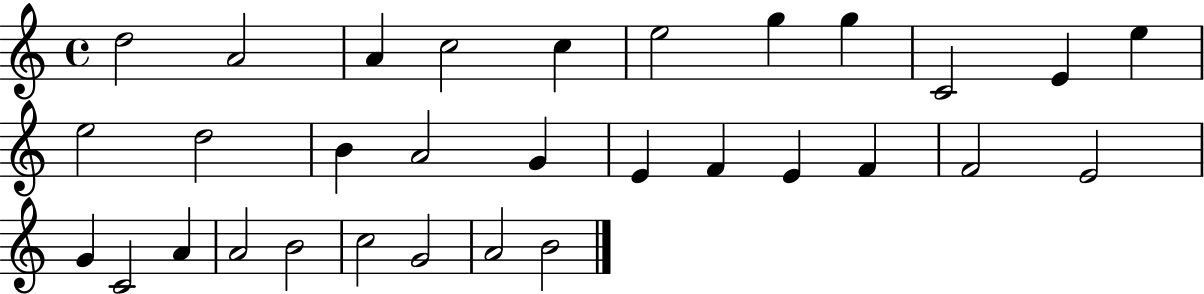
{
  \clef treble
  \time 4/4
  \defaultTimeSignature
  \key c \major
  d''2 a'2 | a'4 c''2 c''4 | e''2 g''4 g''4 | c'2 e'4 e''4 | \break e''2 d''2 | b'4 a'2 g'4 | e'4 f'4 e'4 f'4 | f'2 e'2 | \break g'4 c'2 a'4 | a'2 b'2 | c''2 g'2 | a'2 b'2 | \break \bar "|."
}